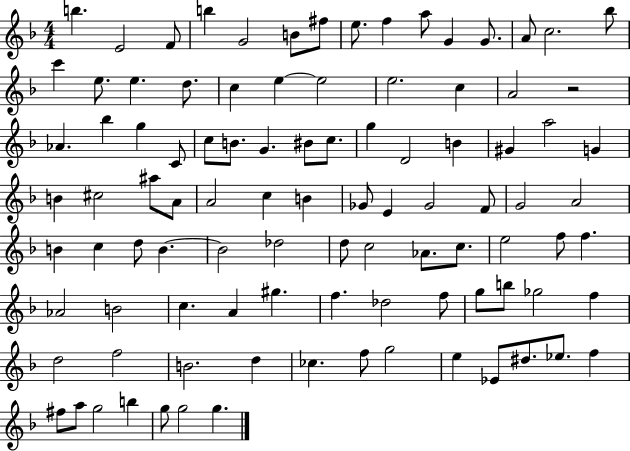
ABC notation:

X:1
T:
M:4/4
L:1/8
K:F
=b3 E4 F | =b2 G4 =B ^f | e3/2 f2 a G2 G3/2 | A c6 b |
c'2 e3/2 e3 d3/2 | c2 e2- e4 | e6 c2 | A4 z4 |
_A3 b2 g2 C | c =B3/2 G3 ^B c3/2 | g2 D4 =B2 | ^G2 a4 =G2 |
=B2 ^c4 ^a =A | A4 c2 =B2 | _G E2 _G4 F | G4 A4 |
=B2 c2 d =B3- | =B4 _d4 | d c4 _A3/2 c3/2 | e4 f f3 |
_A4 =B4 | c3 A2 ^g3 | f3 _d4 f | g =b _g4 f2 |
d4 f4 | =B6 d2 | _c3 f g4 | e2 _E ^d3/2 _e3/2 f2 |
^f a g4 =b2 | g g4 g3 |]